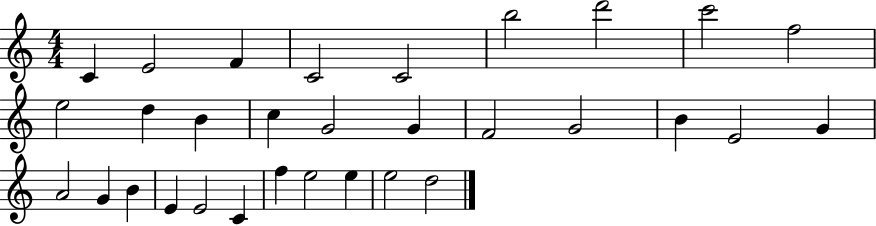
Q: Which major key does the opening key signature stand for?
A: C major